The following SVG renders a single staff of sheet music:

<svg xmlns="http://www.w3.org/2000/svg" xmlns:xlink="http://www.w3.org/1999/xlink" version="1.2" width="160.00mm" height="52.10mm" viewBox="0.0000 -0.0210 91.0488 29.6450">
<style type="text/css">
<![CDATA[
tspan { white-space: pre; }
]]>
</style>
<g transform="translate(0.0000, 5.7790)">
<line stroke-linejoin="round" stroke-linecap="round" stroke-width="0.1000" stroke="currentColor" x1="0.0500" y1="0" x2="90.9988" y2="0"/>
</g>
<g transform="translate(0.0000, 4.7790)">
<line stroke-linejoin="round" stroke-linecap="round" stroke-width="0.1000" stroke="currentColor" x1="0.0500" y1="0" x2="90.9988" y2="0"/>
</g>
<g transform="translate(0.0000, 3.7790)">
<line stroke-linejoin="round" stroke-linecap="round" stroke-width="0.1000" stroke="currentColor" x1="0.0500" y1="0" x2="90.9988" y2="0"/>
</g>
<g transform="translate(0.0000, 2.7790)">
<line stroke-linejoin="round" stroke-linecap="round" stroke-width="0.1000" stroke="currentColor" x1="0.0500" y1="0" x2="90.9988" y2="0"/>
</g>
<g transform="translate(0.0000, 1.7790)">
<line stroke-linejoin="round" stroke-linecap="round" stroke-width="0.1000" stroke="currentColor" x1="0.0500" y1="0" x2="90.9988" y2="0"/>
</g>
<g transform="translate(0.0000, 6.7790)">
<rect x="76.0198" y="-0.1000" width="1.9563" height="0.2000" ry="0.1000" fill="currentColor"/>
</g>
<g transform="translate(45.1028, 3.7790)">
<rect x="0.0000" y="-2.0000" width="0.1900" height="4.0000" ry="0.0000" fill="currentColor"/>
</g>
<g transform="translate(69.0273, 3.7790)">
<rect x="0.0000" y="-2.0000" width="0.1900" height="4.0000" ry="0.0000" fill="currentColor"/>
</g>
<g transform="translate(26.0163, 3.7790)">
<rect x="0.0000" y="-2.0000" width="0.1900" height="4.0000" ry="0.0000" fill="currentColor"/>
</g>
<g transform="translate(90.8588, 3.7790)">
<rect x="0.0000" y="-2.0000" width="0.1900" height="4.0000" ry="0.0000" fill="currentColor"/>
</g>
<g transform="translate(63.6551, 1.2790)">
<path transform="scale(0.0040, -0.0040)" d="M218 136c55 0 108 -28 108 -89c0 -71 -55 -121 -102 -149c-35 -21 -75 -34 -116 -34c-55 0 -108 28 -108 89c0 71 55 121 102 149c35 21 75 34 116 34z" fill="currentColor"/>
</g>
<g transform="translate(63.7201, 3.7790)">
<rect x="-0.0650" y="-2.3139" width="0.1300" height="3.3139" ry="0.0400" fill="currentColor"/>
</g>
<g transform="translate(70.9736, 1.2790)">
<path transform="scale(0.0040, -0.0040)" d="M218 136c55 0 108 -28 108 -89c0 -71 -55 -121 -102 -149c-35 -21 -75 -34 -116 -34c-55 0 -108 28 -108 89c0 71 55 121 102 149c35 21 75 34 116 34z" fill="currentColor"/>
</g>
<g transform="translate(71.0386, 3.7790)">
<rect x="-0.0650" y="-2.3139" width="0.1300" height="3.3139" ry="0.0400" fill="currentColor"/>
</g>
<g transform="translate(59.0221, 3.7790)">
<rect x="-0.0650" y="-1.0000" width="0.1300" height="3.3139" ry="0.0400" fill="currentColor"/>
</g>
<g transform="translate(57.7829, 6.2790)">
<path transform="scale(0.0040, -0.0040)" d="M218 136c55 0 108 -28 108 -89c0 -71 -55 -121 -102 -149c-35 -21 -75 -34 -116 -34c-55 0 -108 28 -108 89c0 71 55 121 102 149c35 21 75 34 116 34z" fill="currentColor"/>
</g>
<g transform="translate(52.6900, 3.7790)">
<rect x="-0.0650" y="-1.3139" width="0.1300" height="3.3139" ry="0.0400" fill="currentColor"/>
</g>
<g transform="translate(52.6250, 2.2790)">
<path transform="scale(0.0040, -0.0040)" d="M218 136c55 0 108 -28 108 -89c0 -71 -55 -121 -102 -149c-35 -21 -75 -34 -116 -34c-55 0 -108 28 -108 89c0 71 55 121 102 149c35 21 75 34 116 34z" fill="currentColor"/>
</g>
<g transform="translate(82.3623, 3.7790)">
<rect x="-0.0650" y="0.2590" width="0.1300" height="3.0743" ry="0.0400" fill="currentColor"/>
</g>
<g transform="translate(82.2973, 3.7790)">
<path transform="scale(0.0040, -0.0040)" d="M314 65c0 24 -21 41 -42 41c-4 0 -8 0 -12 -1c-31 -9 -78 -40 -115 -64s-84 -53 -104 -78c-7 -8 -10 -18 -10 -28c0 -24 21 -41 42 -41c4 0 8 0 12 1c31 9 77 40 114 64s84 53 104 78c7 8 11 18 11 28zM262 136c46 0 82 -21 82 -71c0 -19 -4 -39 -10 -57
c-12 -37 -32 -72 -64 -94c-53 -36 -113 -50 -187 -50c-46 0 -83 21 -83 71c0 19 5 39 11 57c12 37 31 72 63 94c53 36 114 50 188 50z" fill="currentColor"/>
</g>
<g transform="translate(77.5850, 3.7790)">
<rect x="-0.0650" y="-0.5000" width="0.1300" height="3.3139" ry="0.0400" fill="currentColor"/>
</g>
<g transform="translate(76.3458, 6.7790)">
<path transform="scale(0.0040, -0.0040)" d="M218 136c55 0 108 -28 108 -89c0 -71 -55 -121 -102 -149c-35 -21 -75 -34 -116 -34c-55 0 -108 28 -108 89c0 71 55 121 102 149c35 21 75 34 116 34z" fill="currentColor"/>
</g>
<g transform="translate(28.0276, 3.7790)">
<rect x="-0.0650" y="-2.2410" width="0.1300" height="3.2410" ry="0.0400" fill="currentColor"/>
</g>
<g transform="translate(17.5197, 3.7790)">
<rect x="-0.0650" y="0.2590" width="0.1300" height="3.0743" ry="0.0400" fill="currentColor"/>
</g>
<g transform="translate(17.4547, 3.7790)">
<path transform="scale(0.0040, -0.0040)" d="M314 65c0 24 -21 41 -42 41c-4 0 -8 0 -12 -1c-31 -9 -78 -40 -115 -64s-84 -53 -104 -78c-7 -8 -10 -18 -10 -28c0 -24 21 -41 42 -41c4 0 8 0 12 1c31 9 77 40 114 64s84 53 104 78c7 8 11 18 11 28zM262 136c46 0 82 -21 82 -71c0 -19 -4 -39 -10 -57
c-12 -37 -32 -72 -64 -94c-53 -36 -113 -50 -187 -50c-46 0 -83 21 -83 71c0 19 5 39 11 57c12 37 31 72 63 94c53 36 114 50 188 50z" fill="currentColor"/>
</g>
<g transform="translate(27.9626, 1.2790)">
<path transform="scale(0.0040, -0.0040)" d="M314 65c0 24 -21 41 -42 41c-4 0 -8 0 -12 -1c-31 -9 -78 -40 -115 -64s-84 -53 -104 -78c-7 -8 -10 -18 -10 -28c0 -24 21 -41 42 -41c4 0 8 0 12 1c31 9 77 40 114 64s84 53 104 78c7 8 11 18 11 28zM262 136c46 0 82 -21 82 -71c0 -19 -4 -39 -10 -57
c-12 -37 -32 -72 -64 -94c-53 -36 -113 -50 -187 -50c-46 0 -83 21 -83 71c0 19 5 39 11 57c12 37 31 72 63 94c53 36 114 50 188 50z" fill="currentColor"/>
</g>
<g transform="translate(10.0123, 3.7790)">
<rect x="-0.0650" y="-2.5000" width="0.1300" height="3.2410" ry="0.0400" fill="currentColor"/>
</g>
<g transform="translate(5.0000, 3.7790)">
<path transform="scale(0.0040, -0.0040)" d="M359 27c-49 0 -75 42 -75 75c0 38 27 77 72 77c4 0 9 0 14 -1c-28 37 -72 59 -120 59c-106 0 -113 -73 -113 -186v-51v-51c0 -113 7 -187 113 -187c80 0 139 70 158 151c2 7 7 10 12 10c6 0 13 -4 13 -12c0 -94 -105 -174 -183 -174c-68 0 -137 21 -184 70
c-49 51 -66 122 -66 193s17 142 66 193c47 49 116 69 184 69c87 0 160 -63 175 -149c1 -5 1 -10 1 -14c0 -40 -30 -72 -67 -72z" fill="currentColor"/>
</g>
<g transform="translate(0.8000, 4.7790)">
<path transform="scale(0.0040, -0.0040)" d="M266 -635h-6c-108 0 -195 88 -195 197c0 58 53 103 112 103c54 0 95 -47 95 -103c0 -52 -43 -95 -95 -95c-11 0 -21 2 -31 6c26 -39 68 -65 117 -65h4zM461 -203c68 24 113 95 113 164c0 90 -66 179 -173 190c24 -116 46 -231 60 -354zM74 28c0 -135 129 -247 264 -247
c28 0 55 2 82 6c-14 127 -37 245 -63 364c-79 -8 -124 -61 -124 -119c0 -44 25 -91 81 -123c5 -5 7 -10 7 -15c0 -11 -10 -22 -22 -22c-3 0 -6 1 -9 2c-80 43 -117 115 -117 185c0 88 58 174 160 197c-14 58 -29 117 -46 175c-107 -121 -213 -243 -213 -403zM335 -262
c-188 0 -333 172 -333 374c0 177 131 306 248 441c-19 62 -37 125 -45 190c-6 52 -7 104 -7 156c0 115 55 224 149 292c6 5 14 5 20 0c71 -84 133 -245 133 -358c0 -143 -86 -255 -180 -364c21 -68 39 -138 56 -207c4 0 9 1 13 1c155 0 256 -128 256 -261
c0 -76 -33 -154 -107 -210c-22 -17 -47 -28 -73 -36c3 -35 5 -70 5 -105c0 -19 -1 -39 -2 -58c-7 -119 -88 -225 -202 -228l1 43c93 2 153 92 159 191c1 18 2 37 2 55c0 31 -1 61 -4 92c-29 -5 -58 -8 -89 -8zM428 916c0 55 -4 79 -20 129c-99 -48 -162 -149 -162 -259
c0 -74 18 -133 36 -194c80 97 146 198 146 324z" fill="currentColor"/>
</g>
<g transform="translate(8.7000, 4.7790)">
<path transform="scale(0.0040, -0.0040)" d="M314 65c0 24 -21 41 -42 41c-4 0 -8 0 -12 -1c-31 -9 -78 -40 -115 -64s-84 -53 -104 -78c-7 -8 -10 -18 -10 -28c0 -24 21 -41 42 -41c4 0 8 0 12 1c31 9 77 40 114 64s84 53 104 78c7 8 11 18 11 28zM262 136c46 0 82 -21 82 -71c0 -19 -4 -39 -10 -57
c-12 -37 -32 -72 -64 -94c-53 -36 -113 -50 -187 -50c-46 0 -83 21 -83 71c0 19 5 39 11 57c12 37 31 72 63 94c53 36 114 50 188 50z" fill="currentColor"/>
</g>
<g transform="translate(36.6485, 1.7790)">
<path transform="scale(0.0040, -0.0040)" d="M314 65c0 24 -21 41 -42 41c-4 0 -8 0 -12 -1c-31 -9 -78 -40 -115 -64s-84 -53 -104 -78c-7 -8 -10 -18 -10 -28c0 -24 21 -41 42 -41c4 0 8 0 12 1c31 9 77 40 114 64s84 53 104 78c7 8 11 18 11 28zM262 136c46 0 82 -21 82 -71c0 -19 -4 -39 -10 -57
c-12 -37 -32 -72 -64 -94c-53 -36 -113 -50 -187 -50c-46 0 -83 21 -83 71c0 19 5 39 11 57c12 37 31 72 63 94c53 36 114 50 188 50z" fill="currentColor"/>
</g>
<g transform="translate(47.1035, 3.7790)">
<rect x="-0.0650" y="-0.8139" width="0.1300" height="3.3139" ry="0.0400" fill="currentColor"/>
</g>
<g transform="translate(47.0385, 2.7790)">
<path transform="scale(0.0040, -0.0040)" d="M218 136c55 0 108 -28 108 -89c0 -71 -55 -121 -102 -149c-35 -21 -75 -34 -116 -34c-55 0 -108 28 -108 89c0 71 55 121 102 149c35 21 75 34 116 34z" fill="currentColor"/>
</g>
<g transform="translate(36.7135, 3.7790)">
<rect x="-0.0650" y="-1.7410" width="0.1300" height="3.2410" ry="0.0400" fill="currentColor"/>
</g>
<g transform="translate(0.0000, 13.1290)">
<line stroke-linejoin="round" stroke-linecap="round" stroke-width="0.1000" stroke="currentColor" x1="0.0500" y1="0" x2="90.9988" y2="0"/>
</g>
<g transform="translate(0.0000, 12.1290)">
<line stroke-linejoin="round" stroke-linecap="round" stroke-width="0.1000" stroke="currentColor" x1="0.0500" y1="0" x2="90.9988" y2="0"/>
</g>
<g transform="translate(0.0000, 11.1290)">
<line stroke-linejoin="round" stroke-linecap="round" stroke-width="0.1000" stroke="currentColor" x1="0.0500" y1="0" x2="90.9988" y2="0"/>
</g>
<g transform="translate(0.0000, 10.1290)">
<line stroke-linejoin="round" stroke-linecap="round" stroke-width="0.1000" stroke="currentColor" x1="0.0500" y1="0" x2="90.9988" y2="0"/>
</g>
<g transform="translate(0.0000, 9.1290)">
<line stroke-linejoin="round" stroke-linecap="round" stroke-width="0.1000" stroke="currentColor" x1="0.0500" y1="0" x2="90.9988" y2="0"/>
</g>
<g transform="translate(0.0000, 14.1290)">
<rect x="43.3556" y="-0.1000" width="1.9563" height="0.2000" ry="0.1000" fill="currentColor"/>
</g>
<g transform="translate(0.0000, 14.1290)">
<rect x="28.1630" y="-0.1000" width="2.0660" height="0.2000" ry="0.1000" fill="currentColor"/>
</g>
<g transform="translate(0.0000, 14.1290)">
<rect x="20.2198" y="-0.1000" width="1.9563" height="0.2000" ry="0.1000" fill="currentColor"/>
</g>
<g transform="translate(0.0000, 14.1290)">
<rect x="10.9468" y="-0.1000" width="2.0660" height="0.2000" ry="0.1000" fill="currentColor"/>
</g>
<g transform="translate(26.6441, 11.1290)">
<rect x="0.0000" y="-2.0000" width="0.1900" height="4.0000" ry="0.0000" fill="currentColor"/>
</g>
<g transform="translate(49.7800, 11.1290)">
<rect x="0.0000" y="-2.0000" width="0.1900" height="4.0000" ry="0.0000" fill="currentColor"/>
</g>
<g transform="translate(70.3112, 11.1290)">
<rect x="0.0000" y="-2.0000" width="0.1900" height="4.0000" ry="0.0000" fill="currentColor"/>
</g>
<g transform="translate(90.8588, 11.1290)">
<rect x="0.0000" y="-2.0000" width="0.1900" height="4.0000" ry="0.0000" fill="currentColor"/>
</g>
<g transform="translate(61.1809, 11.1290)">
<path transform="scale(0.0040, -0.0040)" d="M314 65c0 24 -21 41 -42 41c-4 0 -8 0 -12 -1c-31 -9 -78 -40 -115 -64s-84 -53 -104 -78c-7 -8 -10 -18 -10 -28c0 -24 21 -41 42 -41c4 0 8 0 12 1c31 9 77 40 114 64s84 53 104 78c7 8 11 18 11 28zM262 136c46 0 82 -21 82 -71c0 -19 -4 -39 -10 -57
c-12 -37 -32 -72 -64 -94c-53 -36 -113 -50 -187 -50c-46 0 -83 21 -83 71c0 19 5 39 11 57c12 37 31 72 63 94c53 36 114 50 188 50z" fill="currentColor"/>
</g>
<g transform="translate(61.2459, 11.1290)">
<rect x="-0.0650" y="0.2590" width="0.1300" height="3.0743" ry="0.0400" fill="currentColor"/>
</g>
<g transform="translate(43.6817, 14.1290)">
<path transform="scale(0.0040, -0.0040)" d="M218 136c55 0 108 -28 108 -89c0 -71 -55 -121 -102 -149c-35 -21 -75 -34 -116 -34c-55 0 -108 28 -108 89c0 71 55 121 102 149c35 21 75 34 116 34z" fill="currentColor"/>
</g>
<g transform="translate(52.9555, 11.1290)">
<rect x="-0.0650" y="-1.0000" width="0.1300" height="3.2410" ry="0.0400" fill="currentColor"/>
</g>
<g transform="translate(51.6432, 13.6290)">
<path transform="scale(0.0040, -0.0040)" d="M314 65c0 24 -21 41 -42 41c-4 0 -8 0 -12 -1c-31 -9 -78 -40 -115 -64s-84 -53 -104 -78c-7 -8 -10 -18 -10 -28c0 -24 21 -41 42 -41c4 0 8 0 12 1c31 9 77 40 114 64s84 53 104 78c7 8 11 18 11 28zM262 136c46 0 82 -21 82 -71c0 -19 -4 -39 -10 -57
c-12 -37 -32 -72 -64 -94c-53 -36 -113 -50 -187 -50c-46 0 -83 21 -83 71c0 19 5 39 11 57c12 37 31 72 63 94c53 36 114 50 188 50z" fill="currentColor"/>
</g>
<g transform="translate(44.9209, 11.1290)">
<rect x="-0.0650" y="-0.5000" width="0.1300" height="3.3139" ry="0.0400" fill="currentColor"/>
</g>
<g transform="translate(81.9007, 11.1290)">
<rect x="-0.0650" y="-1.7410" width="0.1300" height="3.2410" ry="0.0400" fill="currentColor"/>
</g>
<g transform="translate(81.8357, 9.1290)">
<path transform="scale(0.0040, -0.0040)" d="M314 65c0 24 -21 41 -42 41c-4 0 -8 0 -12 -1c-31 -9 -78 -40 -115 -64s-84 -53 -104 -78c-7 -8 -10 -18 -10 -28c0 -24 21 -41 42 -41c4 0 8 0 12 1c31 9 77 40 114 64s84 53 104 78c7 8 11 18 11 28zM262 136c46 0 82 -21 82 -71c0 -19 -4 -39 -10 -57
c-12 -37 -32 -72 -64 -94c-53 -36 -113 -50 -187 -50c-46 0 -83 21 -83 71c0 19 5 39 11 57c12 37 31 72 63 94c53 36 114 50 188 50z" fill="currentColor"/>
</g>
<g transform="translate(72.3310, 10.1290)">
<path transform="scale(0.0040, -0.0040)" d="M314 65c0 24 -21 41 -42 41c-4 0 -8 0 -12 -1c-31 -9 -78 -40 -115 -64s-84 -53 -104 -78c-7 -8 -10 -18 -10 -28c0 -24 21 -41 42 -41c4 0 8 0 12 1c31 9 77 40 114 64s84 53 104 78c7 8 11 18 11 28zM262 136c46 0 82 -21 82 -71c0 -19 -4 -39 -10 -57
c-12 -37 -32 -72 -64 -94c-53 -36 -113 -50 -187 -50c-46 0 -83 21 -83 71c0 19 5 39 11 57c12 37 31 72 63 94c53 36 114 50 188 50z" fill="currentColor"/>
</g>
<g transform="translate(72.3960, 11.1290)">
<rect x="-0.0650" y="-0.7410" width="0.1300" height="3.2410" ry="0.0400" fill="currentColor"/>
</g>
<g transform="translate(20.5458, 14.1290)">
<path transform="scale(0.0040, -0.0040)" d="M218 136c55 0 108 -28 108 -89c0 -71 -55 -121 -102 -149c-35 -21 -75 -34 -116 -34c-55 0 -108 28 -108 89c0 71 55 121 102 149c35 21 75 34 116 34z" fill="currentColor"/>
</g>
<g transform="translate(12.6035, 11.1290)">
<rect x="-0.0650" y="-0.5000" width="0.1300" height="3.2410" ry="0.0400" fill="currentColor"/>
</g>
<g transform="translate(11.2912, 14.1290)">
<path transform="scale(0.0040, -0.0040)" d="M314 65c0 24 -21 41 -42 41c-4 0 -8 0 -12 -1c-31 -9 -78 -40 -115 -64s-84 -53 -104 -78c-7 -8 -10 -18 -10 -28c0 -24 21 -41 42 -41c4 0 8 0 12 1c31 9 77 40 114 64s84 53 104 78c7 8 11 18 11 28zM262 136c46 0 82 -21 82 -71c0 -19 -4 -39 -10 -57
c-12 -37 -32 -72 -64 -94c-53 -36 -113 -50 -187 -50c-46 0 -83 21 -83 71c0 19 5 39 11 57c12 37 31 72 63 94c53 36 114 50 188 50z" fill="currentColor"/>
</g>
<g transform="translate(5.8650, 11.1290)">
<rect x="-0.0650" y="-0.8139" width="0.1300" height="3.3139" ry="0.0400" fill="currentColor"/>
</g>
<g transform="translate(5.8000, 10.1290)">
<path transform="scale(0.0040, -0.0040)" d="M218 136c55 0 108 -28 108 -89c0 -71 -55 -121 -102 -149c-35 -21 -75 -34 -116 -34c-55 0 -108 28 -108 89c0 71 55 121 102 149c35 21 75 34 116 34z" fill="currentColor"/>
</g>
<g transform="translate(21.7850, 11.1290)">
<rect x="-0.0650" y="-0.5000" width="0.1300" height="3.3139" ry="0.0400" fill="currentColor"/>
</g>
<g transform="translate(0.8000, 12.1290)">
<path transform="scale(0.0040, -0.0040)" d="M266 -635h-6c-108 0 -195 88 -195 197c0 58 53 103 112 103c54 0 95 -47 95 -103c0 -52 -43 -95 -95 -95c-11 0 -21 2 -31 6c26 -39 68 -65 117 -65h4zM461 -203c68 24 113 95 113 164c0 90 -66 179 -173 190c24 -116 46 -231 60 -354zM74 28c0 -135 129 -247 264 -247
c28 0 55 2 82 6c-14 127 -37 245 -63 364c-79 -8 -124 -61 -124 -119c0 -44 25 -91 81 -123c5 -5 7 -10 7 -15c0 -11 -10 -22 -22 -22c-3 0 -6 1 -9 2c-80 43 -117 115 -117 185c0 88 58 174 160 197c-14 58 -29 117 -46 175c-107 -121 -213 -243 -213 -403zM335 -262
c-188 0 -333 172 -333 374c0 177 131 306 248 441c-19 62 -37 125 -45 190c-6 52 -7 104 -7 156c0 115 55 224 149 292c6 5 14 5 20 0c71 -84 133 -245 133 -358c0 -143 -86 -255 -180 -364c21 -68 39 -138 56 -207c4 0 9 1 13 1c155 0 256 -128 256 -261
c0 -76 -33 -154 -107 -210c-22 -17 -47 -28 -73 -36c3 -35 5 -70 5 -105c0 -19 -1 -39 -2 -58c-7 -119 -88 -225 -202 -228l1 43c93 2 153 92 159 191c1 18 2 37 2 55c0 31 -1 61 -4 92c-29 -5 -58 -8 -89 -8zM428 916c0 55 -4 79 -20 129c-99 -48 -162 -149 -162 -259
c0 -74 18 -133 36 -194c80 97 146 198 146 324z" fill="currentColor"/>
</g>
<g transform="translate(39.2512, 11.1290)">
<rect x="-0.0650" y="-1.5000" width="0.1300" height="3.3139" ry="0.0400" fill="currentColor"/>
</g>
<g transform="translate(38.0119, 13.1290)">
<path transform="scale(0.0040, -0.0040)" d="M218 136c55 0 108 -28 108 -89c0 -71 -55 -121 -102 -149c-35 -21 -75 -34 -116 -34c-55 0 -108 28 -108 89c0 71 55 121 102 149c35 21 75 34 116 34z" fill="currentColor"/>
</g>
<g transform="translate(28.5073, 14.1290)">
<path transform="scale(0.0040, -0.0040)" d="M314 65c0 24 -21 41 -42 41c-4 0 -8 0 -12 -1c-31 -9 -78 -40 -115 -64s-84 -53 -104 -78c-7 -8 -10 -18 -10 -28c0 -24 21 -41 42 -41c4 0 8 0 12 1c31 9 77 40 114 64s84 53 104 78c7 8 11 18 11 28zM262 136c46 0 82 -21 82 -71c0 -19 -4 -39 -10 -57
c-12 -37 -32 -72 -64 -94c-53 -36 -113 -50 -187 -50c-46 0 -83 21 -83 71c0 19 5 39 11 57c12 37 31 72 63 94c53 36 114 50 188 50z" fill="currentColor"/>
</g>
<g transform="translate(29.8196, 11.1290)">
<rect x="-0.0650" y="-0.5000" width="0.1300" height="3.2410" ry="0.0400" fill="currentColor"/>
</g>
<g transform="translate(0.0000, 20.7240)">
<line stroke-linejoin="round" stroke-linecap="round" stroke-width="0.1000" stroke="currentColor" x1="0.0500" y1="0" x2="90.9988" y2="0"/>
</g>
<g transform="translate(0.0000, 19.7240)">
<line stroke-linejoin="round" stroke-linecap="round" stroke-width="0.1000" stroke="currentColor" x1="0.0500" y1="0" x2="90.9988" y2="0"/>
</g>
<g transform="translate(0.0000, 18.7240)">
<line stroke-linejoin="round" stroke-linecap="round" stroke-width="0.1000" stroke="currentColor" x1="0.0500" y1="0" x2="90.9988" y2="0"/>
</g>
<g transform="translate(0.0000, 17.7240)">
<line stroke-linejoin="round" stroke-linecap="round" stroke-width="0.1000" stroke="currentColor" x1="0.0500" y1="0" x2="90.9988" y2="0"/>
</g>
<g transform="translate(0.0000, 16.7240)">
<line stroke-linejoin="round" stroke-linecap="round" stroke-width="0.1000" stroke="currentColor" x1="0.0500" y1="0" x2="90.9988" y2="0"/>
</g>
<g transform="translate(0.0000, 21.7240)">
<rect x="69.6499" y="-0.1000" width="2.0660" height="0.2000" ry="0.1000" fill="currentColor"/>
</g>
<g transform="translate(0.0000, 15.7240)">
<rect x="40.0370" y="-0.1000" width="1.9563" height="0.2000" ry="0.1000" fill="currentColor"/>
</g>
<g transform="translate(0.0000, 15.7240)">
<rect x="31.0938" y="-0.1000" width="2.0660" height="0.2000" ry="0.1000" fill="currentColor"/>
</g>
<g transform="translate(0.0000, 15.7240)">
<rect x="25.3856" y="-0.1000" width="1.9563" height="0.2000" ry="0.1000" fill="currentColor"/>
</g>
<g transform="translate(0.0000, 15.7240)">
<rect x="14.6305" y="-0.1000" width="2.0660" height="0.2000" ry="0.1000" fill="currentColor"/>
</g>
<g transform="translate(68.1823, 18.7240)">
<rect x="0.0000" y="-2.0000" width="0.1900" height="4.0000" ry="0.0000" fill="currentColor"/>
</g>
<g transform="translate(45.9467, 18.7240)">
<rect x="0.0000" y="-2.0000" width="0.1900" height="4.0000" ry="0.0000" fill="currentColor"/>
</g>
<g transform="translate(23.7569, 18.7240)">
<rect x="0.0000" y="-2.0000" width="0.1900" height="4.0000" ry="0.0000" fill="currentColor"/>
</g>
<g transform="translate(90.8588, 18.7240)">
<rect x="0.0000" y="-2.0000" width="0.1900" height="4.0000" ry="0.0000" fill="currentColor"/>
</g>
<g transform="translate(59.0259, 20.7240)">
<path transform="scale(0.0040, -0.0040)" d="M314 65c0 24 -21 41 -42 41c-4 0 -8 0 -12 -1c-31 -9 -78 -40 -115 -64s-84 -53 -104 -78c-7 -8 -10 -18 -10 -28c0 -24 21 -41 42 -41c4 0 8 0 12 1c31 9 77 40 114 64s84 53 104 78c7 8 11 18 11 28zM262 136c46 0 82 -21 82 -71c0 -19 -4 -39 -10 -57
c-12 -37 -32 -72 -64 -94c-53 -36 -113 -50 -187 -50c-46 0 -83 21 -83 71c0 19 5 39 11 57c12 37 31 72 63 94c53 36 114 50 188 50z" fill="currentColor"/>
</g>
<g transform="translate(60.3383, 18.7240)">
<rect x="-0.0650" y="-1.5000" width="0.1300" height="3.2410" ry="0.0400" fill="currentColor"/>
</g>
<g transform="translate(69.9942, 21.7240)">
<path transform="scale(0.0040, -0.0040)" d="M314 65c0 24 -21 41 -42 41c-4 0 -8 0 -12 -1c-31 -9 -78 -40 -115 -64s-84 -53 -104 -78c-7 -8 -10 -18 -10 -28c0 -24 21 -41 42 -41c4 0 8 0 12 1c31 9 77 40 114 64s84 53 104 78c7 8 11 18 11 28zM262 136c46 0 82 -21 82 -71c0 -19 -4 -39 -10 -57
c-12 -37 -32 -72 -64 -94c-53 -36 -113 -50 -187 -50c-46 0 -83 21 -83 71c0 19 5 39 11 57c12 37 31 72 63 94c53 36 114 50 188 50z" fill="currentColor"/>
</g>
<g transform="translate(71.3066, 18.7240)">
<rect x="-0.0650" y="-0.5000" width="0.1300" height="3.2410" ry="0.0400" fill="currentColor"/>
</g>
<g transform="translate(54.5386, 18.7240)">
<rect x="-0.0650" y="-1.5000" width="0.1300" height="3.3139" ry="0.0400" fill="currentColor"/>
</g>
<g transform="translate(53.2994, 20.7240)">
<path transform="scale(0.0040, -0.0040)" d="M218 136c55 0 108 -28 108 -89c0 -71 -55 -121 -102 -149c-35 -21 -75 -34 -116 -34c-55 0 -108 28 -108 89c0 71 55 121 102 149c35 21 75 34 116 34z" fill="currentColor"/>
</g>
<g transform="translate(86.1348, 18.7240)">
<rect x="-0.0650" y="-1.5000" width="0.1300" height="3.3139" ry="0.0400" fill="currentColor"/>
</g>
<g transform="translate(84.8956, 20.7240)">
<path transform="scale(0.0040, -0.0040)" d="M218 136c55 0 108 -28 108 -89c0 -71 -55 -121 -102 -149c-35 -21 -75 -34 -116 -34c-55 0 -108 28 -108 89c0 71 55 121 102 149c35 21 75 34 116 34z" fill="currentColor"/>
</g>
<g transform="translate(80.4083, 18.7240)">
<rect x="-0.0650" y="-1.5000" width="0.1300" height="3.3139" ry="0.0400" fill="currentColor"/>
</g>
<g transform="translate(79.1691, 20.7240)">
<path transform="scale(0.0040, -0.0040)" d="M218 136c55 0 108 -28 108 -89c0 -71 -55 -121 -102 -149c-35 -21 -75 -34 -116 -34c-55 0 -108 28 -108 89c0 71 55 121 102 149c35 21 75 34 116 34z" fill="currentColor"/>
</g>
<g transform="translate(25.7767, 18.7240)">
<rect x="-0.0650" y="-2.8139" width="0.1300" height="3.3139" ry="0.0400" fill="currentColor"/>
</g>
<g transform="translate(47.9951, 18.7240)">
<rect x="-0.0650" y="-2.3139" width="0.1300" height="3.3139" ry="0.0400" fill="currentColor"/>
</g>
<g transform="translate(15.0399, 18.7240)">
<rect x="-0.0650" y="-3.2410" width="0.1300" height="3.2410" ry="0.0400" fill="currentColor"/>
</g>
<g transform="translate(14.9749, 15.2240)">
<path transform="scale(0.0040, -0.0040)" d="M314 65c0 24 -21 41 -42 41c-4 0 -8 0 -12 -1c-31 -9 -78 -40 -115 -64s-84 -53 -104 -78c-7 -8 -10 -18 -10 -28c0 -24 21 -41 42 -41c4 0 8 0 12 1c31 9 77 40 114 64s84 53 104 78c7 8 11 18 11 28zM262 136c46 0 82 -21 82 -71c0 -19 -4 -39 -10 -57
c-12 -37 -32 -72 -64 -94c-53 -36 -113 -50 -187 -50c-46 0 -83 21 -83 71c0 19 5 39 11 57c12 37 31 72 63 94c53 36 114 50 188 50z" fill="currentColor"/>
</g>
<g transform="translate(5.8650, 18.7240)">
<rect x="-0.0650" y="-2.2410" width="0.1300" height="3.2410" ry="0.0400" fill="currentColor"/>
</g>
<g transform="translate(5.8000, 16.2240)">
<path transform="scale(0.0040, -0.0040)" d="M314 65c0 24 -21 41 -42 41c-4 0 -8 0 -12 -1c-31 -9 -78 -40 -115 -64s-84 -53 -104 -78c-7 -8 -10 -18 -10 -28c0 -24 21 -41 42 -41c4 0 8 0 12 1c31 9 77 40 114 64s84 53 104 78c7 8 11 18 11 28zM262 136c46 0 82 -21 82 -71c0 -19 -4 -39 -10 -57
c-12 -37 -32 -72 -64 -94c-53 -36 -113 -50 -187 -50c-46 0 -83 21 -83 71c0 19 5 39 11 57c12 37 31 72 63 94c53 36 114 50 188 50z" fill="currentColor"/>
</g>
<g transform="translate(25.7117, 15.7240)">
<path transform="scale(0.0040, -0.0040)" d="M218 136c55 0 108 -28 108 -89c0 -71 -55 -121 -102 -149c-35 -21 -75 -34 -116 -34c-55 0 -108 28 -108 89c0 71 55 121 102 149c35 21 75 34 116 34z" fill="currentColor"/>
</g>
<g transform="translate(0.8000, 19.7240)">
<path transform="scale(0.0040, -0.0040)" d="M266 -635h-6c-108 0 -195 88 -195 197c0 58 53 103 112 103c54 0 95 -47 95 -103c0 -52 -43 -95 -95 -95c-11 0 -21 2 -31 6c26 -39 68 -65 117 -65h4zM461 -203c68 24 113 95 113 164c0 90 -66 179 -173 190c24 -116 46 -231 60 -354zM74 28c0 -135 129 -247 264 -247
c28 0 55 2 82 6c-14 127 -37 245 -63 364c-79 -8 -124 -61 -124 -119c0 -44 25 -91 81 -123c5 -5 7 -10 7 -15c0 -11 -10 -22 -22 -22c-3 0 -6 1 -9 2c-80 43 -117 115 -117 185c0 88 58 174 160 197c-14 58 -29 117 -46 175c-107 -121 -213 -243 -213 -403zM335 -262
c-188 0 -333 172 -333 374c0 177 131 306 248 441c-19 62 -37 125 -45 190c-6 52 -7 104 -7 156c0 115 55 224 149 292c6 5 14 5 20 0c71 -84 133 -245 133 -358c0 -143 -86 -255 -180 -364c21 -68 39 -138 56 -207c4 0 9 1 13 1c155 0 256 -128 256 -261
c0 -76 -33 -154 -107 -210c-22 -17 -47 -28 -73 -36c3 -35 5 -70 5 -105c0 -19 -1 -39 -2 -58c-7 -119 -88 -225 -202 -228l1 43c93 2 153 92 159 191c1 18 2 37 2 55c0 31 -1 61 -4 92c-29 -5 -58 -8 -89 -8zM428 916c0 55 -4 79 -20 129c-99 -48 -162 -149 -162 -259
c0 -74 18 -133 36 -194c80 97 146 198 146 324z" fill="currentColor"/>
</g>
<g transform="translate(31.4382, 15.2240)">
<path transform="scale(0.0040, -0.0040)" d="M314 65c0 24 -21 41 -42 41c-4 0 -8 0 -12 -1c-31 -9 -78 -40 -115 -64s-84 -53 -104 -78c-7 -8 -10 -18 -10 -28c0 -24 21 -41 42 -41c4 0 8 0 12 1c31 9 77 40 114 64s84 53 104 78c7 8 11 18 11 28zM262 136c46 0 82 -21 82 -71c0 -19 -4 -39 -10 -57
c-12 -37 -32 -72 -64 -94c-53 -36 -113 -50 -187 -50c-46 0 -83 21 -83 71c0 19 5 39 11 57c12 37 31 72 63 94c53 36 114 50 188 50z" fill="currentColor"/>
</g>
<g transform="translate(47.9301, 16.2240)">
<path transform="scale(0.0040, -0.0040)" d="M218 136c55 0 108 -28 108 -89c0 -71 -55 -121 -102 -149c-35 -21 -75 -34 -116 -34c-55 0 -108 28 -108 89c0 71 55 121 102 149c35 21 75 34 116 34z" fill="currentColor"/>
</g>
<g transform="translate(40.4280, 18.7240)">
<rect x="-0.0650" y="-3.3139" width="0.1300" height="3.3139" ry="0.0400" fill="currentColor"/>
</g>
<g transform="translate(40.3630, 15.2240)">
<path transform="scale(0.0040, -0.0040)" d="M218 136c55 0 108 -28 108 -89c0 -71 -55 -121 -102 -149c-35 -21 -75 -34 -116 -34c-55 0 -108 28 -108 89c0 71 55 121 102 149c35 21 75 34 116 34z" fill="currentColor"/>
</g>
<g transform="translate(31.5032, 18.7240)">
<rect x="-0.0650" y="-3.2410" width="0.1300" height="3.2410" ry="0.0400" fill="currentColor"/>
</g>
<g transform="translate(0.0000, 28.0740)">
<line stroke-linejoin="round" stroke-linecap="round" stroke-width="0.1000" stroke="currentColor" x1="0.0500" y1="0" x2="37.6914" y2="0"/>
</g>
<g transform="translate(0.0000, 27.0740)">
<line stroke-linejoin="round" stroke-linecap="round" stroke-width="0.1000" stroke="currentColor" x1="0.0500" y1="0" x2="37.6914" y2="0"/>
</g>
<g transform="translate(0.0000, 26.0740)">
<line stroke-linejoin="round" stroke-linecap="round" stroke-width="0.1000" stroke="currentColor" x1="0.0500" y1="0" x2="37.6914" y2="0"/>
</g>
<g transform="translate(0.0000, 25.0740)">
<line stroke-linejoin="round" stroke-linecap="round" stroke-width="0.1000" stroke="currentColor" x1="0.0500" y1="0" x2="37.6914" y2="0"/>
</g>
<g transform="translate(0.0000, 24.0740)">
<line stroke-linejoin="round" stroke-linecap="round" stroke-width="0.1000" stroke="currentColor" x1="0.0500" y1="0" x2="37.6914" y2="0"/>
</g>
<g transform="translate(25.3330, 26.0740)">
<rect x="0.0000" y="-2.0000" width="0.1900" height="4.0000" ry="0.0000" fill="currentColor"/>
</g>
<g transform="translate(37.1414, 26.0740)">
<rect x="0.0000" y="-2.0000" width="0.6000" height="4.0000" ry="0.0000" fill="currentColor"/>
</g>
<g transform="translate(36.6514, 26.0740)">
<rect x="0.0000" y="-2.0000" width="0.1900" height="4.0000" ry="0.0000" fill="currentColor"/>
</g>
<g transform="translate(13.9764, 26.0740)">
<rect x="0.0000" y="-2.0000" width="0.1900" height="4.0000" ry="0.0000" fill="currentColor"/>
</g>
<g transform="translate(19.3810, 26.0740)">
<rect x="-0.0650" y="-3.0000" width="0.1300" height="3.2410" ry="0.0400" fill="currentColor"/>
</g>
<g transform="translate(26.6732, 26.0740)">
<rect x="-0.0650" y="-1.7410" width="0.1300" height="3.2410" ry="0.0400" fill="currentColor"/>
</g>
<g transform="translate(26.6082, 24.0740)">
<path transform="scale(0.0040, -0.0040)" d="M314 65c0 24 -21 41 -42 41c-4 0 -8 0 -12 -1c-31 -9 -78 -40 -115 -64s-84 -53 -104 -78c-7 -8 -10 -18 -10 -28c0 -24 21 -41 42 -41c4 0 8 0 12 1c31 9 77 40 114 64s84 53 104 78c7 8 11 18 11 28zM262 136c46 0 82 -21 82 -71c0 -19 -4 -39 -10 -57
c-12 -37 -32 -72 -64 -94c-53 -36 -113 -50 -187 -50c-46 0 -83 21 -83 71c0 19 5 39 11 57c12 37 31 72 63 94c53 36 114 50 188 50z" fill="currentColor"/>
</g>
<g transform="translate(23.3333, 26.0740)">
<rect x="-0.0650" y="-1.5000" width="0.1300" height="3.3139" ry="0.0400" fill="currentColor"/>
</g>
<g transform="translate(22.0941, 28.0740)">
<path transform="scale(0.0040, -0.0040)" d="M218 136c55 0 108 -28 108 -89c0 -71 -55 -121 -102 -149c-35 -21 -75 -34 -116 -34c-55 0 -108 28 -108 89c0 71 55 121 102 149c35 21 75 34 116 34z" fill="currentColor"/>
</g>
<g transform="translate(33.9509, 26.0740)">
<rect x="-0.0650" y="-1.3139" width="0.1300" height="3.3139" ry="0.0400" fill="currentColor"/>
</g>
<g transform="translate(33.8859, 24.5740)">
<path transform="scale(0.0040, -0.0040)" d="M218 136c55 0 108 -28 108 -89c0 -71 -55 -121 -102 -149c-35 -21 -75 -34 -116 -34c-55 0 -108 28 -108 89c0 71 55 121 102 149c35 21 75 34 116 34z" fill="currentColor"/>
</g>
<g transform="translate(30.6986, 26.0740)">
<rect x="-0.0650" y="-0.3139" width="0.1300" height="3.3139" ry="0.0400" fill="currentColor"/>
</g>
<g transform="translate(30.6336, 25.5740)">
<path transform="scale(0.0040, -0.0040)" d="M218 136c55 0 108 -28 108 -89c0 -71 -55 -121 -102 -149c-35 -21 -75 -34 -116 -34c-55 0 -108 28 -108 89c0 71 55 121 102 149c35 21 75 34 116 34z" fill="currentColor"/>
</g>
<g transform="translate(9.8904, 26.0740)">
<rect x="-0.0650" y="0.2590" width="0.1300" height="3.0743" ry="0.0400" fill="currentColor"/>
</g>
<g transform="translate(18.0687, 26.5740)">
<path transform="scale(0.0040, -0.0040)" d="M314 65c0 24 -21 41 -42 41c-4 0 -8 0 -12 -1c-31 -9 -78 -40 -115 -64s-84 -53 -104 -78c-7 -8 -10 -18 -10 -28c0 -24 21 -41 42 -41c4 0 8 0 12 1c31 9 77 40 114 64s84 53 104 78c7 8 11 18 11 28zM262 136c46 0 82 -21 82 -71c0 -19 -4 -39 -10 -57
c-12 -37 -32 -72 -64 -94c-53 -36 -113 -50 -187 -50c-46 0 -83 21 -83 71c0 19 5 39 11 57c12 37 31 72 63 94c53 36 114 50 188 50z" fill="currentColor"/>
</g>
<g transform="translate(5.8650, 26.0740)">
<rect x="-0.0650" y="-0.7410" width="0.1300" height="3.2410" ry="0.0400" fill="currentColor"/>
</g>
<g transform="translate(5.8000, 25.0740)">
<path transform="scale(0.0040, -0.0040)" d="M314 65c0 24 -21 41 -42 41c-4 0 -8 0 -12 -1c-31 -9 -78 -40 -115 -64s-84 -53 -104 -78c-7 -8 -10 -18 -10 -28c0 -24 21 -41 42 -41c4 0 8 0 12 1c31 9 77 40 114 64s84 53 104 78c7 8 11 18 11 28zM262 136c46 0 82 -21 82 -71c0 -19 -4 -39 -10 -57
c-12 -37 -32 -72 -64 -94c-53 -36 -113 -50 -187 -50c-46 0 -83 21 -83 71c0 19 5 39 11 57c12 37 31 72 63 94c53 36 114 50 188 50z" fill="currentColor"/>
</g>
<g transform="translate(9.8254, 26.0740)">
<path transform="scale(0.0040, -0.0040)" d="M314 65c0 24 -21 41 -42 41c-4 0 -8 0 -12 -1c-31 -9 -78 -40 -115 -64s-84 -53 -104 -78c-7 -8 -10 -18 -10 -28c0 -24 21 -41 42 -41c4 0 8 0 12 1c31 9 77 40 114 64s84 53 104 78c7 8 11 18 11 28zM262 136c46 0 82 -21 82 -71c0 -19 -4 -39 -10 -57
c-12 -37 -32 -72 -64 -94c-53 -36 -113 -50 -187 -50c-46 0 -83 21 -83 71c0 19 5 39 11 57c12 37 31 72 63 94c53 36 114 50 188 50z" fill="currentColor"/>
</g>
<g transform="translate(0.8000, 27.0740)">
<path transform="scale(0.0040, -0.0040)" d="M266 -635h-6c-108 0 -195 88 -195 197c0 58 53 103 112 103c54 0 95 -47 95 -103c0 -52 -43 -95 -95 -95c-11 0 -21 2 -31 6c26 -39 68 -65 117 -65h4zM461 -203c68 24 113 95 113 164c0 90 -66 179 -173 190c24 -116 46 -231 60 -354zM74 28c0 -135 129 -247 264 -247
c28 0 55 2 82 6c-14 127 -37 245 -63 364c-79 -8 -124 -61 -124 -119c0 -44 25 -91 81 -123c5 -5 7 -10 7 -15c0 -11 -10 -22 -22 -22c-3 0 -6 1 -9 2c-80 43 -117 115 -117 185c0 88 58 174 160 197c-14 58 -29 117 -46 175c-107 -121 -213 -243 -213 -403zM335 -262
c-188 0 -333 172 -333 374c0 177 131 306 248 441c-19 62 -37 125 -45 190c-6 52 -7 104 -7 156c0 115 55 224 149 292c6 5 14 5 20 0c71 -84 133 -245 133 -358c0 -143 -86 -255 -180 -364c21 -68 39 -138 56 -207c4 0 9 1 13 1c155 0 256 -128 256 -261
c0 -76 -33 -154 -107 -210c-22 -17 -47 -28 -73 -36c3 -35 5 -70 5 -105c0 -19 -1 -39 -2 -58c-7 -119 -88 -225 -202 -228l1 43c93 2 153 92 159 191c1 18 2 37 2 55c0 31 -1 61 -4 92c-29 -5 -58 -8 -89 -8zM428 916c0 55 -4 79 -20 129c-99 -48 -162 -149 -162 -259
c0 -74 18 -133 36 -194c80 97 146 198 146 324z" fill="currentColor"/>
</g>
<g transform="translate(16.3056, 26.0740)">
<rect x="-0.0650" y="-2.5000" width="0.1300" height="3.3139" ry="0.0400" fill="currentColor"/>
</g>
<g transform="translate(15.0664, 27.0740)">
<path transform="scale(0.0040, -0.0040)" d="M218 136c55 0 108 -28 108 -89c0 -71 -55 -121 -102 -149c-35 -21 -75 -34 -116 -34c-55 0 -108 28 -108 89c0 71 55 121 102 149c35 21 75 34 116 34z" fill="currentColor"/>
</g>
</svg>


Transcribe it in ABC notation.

X:1
T:
M:C
L:1/8
K:C
G4 B4 | g4 f4 | d2 e2 D2 g2 | g2 C2 B4 |
d2 C4 C2 | C4 E2 C2 | D4 B4 | d4 f4 |
g4 b4 | a2 b4 b2 | g2 E2 E4 | C4 E2 E2 |
d4 B4 | G2 A4 E2 | f4 c2 e2 |]